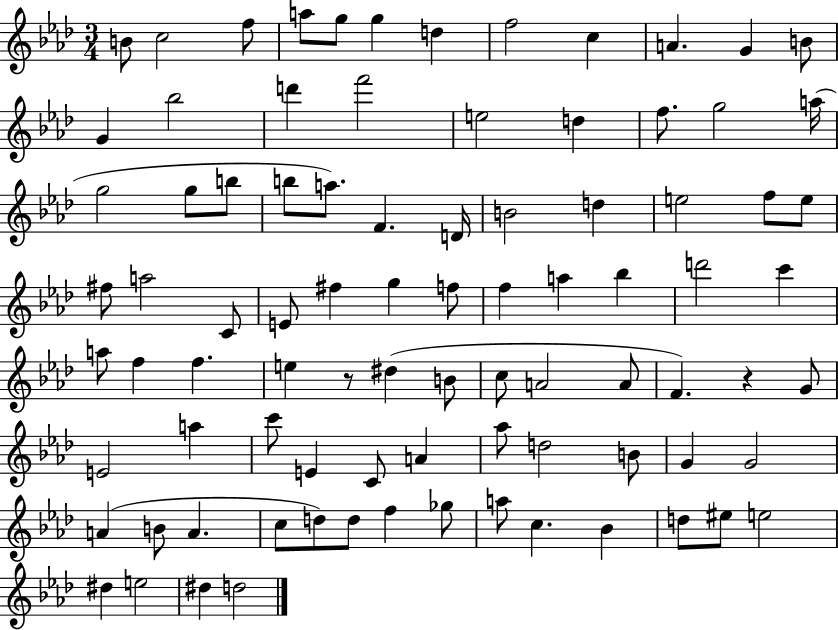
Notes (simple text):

B4/e C5/h F5/e A5/e G5/e G5/q D5/q F5/h C5/q A4/q. G4/q B4/e G4/q Bb5/h D6/q F6/h E5/h D5/q F5/e. G5/h A5/s G5/h G5/e B5/e B5/e A5/e. F4/q. D4/s B4/h D5/q E5/h F5/e E5/e F#5/e A5/h C4/e E4/e F#5/q G5/q F5/e F5/q A5/q Bb5/q D6/h C6/q A5/e F5/q F5/q. E5/q R/e D#5/q B4/e C5/e A4/h A4/e F4/q. R/q G4/e E4/h A5/q C6/e E4/q C4/e A4/q Ab5/e D5/h B4/e G4/q G4/h A4/q B4/e A4/q. C5/e D5/e D5/e F5/q Gb5/e A5/e C5/q. Bb4/q D5/e E#5/e E5/h D#5/q E5/h D#5/q D5/h